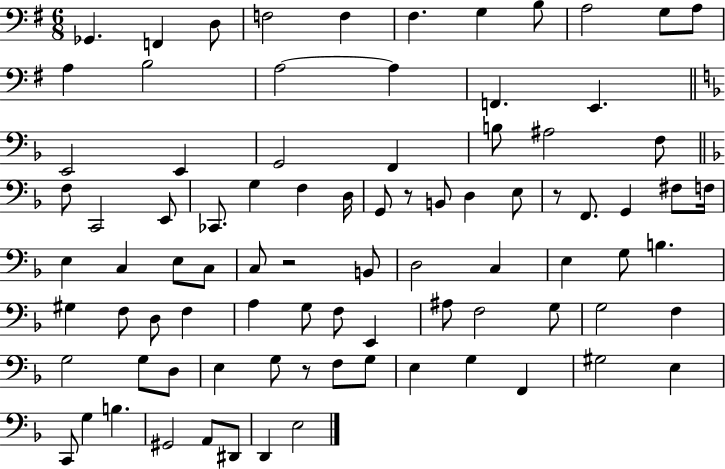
Gb2/q. F2/q D3/e F3/h F3/q F#3/q. G3/q B3/e A3/h G3/e A3/e A3/q B3/h A3/h A3/q F2/q. E2/q. E2/h E2/q G2/h F2/q B3/e A#3/h F3/e F3/e C2/h E2/e Cb2/e. G3/q F3/q D3/s G2/e R/e B2/e D3/q E3/e R/e F2/e. G2/q F#3/e F3/s E3/q C3/q E3/e C3/e C3/e R/h B2/e D3/h C3/q E3/q G3/e B3/q. G#3/q F3/e D3/e F3/q A3/q G3/e F3/e E2/q A#3/e F3/h G3/e G3/h F3/q G3/h G3/e D3/e E3/q G3/e R/e F3/e G3/e E3/q G3/q F2/q G#3/h E3/q C2/e G3/q B3/q. G#2/h A2/e D#2/e D2/q E3/h